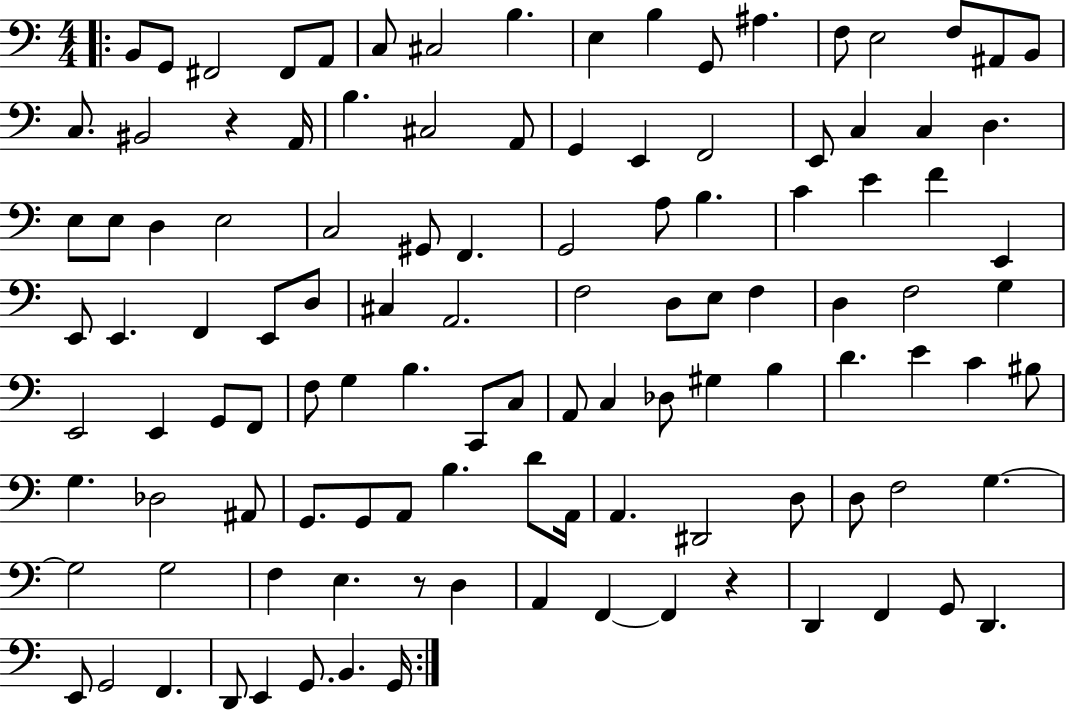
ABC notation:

X:1
T:
M:4/4
L:1/8
K:C clef=bass
|: B,, G,, ^F,,4 ^F,, A,, | C, ^C,4 B,3 | E,2 B,2 G,, ^A,3 | F, E,4 F, ^A,, B,, |
C,3/2 ^B,,4 z2 A,,/2 | B,3 ^C,4 A,, | G,,2 E,,2 F,,4 | E,, C,2 C,2 D,3 |
E, E, D,2 E,4 | C,4 ^G,, F,,3 | G,,4 A, B,3 | C2 E2 F2 E,,2 |
E,, E,,3 F,,2 E,, D, | ^C,2 A,,6 | F,4 D, E, F,2 | D,2 F,4 G,2 |
E,,4 E,,2 G,, F,, | F, G,2 B,3 C,, C, | A,, C,2 _D, ^G,2 B,2 | D3 E2 C2 ^B, |
G,3 _D,4 ^A,, | G,,3/2 G,, A,, B,3 D A,,/2 | A,,3 ^D,,4 =D, | D, F,4 G,3- |
G,4 G,4 | F,2 E,3 z D,2 | A,,2 F,,2- F,,2 z2 | D,,2 F,,2 G,, D,,3 |
E,, G,,4 F,,3 | D,, E,,2 G,,3/2 B,,3 G,,/2 :|